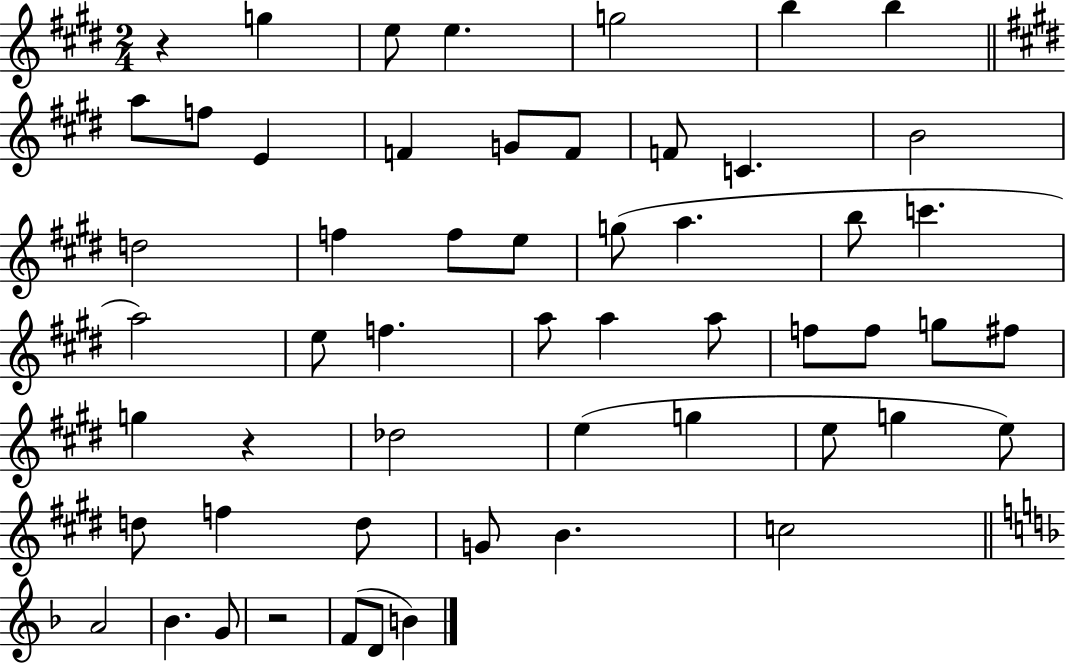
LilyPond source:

{
  \clef treble
  \numericTimeSignature
  \time 2/4
  \key e \major
  r4 g''4 | e''8 e''4. | g''2 | b''4 b''4 | \break \bar "||" \break \key e \major a''8 f''8 e'4 | f'4 g'8 f'8 | f'8 c'4. | b'2 | \break d''2 | f''4 f''8 e''8 | g''8( a''4. | b''8 c'''4. | \break a''2) | e''8 f''4. | a''8 a''4 a''8 | f''8 f''8 g''8 fis''8 | \break g''4 r4 | des''2 | e''4( g''4 | e''8 g''4 e''8) | \break d''8 f''4 d''8 | g'8 b'4. | c''2 | \bar "||" \break \key d \minor a'2 | bes'4. g'8 | r2 | f'8( d'8 b'4) | \break \bar "|."
}